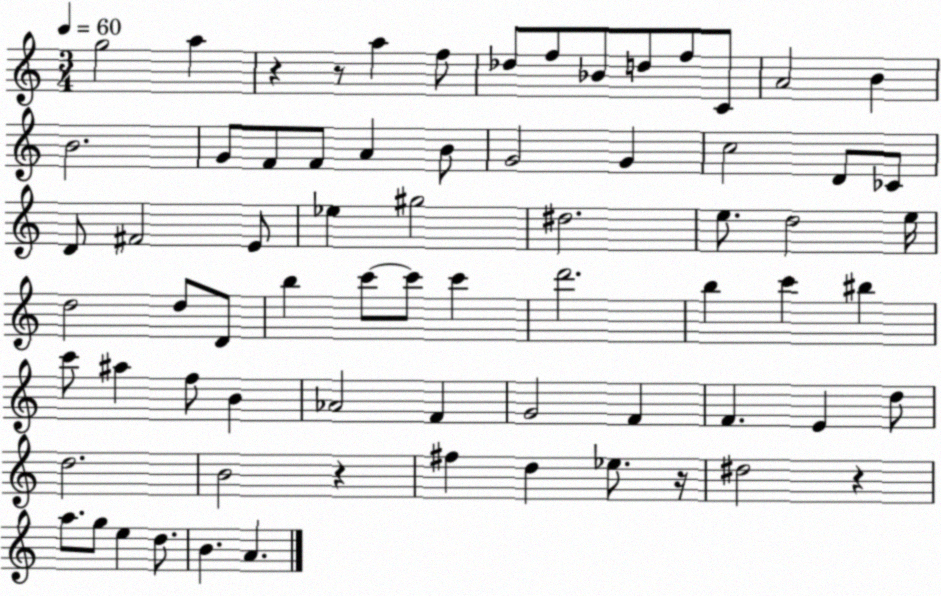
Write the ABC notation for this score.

X:1
T:
M:3/4
L:1/8
Q:1/4=60
K:C
g4 a2 | z2 z a2 f | _d f _B =d f C | A4 B2 |
B6 | G F F A2 B | G4 G2 | c4 D _C |
D ^F4 E | _e2 ^g4 | ^d6 | e3/2 d4 e/2 |
d4 d D | b2 c'- c' c'2 | d'6 | b2 c'2 ^b2 |
c' ^a2 f B2 | _A4 F2 | G4 F2 | F3 E2 d |
d6 | B4 z2 | ^f2 d2 _e3/2 z/2 | ^d4 z2 |
a3/2 g e2 d3/2 | B3 A3 |]